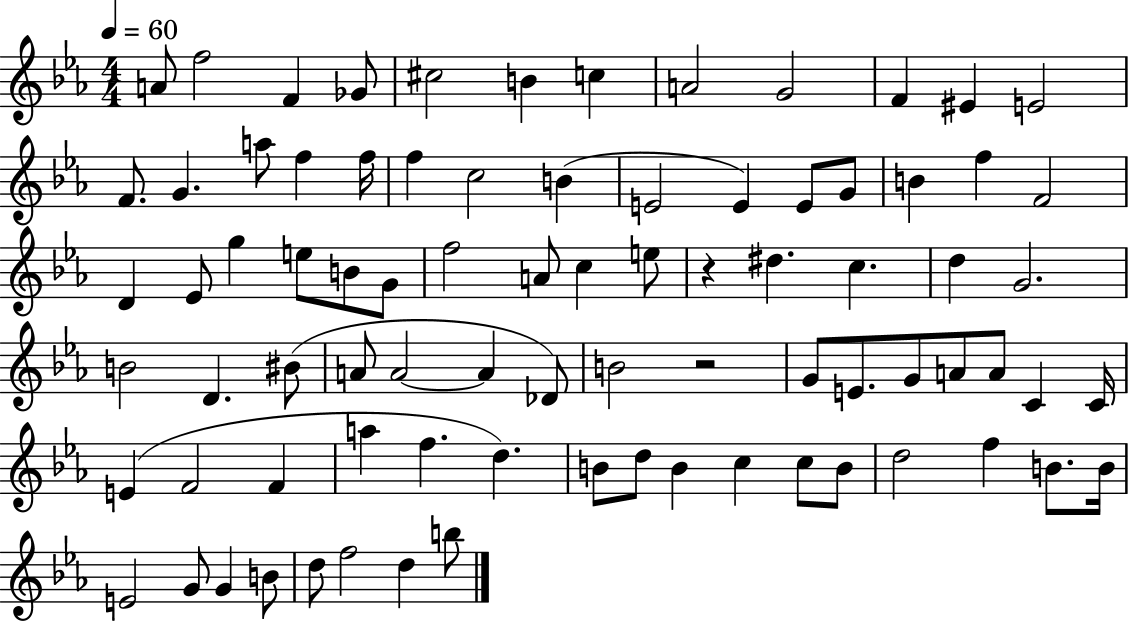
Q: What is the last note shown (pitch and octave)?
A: B5